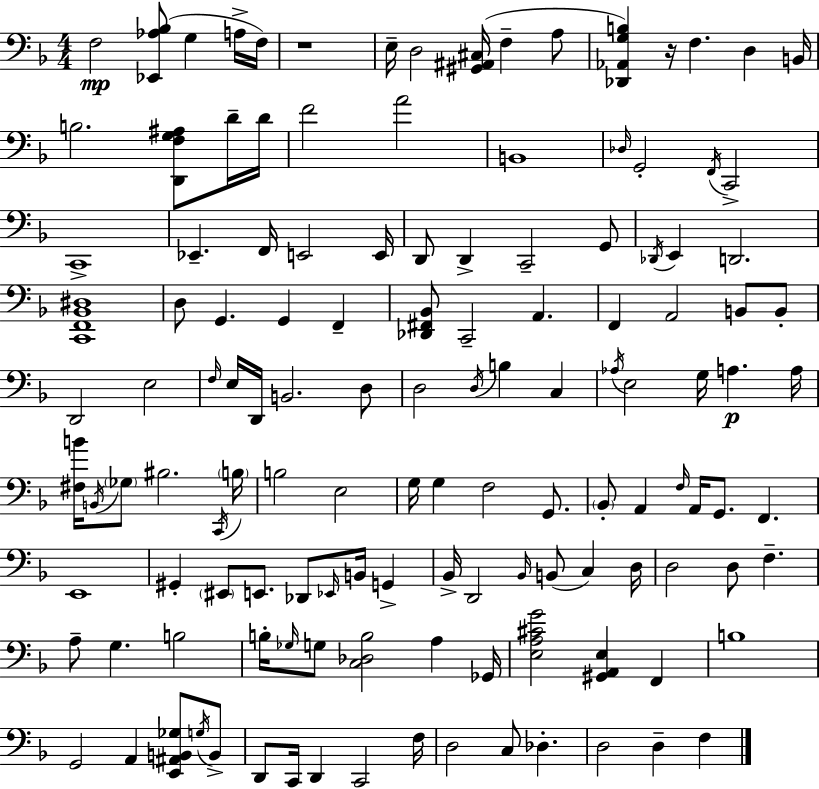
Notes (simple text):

F3/h [Eb2,Ab3,Bb3]/e G3/q A3/s F3/s R/w E3/s D3/h [G#2,A#2,C#3]/s F3/q A3/e [Db2,Ab2,G3,B3]/q R/s F3/q. D3/q B2/s B3/h. [D2,F3,G3,A#3]/e D4/s D4/s F4/h A4/h B2/w {Db3/s} G2/h {F2/s} C2/h C2/w Eb2/q. F2/s E2/h E2/s D2/e D2/q C2/h G2/e {Db2/s} E2/q D2/h. [C2,F2,Bb2,D#3]/w D3/e G2/q. G2/q F2/q [Db2,F#2,Bb2]/e C2/h A2/q. F2/q A2/h B2/e B2/e D2/h E3/h {F3/s} E3/s D2/s B2/h. D3/e D3/h {D3/s} B3/q C3/q {Ab3/s} E3/h G3/s A3/q. A3/s [F#3,B4]/s {B2/s} Gb3/e B#3/h. {C2/s} B3/s B3/h E3/h G3/s G3/q F3/h G2/e. Bb2/e A2/q {F3/s} A2/s G2/e. F2/q. E2/w G#2/q E#2/e E2/e. Db2/e {Eb2/s} B2/s G2/q Bb2/s D2/h {Bb2/s} B2/e C3/q D3/s D3/h D3/e F3/q. A3/e G3/q. B3/h B3/s {Gb3/s} G3/e [C3,Db3,B3]/h A3/q Gb2/s [E3,A3,C#4,G4]/h [G#2,A2,E3]/q F2/q B3/w G2/h A2/q [E2,A#2,B2,Gb3]/e {G3/s} B2/e D2/e C2/s D2/q C2/h F3/s D3/h C3/e Db3/q. D3/h D3/q F3/q